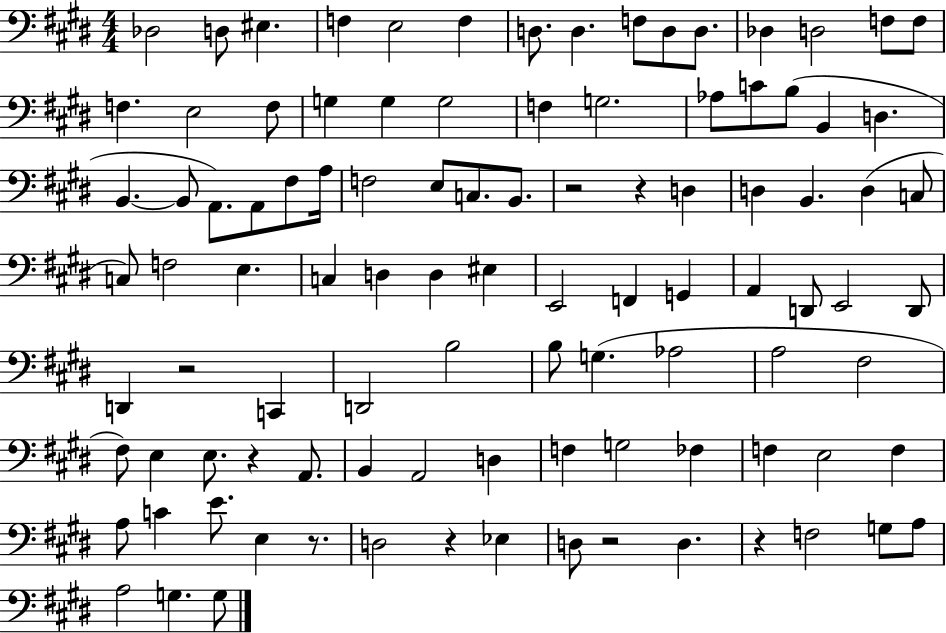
X:1
T:
M:4/4
L:1/8
K:E clef=bass
_D,4 =D, ^E,3 | =F,2 E,4 =F,2 | =D,3/2 =D,3 =F, =D, =D,3/2 | _D,2 =D,4 =F, =F, |
=F,3 E,4 =F, | =G,2 =G,2 =G,4 | =F,2 =G,6 | _A, =C (B, B,,2 =D,3 |
B,,3- B,, A,,3/2) A,, F, A,/2 | =F,4 E, =C,3/2 B,,3/2 | z4 z2 =D,2 | =D,2 B,,3 (=D,2 =C, |
=C,) =F,4 E,3 | =C,2 =D,2 =D,2 ^E,2 | E,,4 =F,,2 =G,,2 | A,,2 =D,, E,,4 =D,, |
=D,,2 z4 =C,,2 | =D,,4 B,4 | B, (=G,3 _A,4 | A,4 F,4 |
F,) E,2 E,3/2 z2 A,,3/2 | B,,2 A,,4 =D,2 | =F,2 =G,4 _F,2 | =F,2 E,4 =F,2 |
A, =C2 E3/2 E,2 z3/2 | =D,4 z2 _E,2 | =D, z4 =D,3 | z2 =F,4 =G, A, |
A,4 =G,3 =G, |]